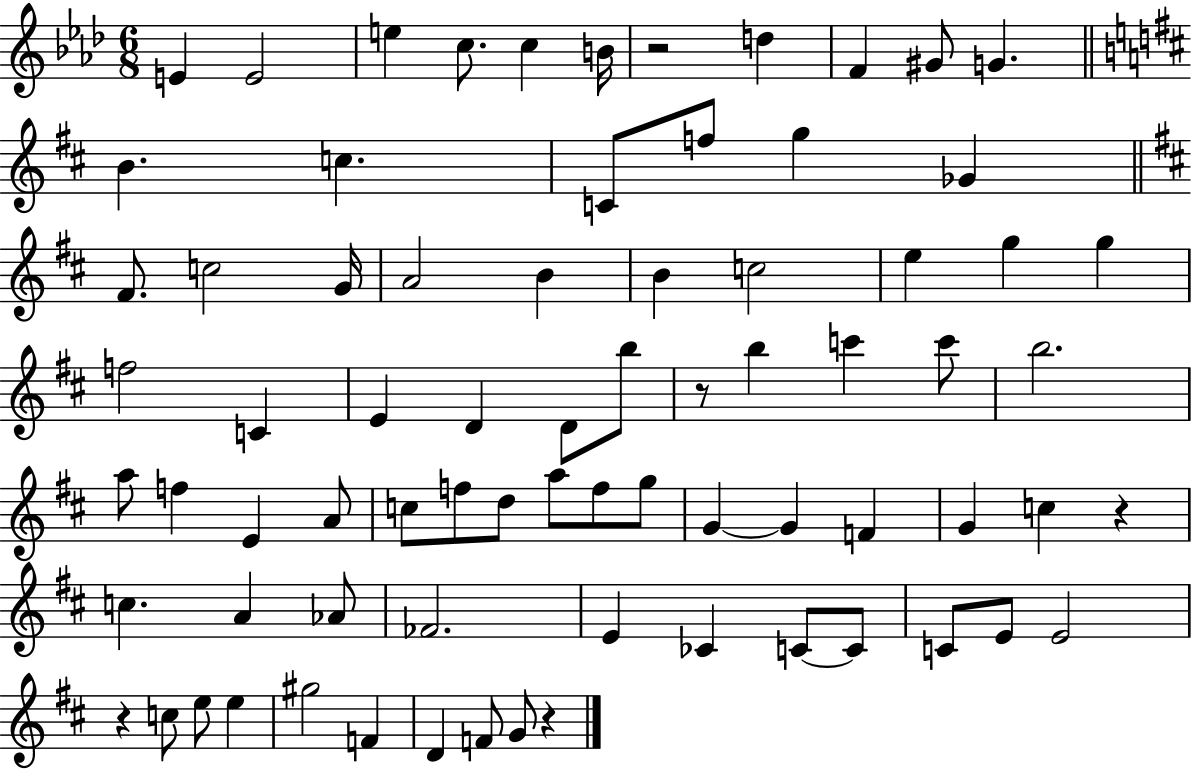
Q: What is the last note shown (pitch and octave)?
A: G4